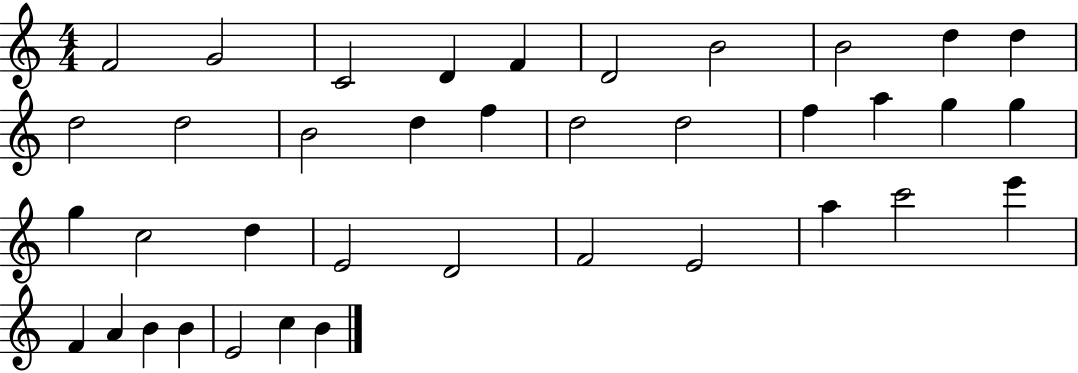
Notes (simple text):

F4/h G4/h C4/h D4/q F4/q D4/h B4/h B4/h D5/q D5/q D5/h D5/h B4/h D5/q F5/q D5/h D5/h F5/q A5/q G5/q G5/q G5/q C5/h D5/q E4/h D4/h F4/h E4/h A5/q C6/h E6/q F4/q A4/q B4/q B4/q E4/h C5/q B4/q